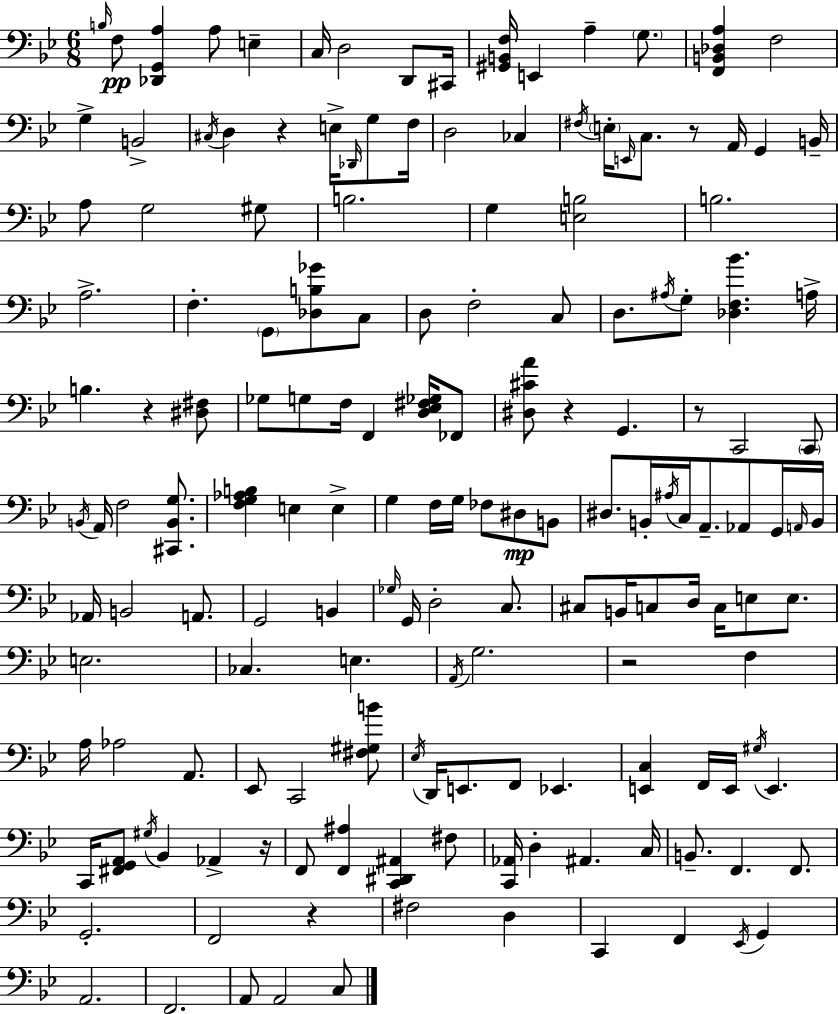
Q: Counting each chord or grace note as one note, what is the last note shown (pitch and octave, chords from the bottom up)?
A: C3